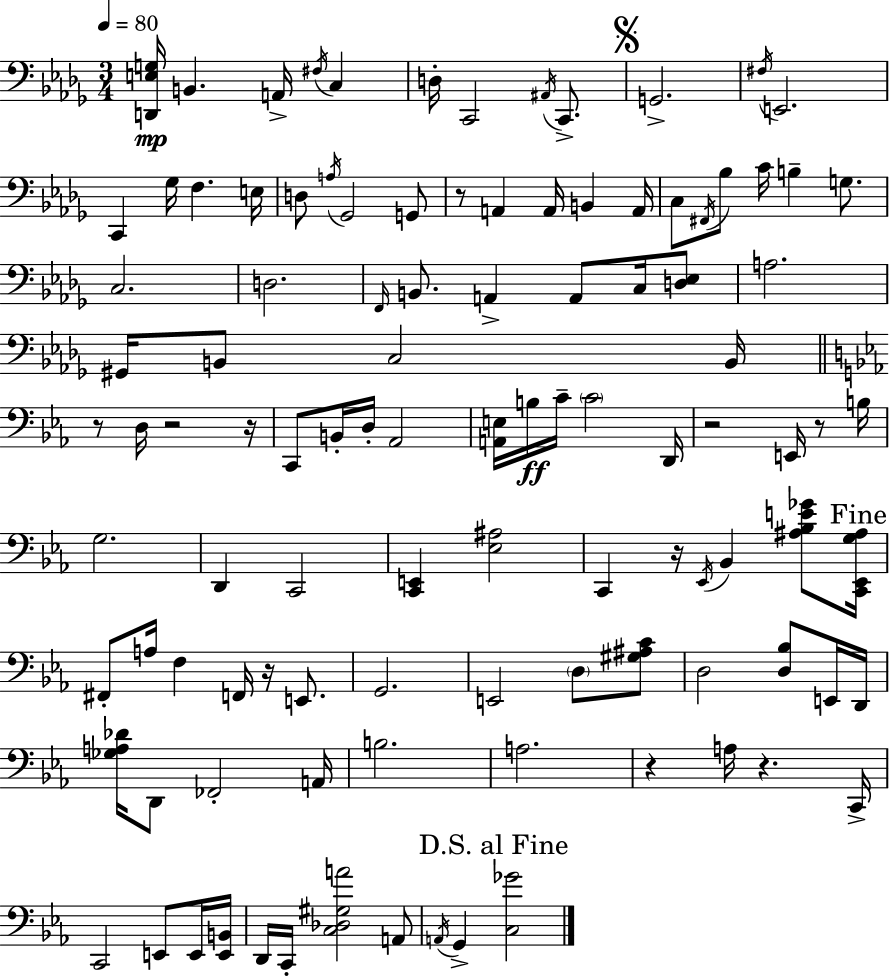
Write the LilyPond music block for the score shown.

{
  \clef bass
  \numericTimeSignature
  \time 3/4
  \key bes \minor
  \tempo 4 = 80
  <d, e g>16\mp b,4. a,16-> \acciaccatura { fis16 } c4 | d16-. c,2 \acciaccatura { ais,16 } c,8.-> | \mark \markup { \musicglyph "scripts.segno" } g,2.-> | \acciaccatura { fis16 } e,2. | \break c,4 ges16 f4. e16 | d8 \acciaccatura { a16 } ges,2 g,8 | r8 a,4 a,16 b,4 a,16 | c8 \acciaccatura { fis,16 } bes8 c'16 b4-- g8. | \break c2. | d2. | \grace { f,16 } b,8. a,4-> a,8 c16 <d ees>8 | a2. | \break gis,16 b,8 c2 b,16 | \bar "||" \break \key ees \major r8 d16 r2 r16 | c,8 b,16-. d16-. aes,2 | <a, e>16 b16\ff c'16-- \parenthesize c'2 d,16 | r2 e,16 r8 b16 | \break g2. | d,4 c,2 | <c, e,>4 <ees ais>2 | c,4 r16 \acciaccatura { ees,16 } bes,4 <ais bes e' ges'>8 <c, ees, g ais>16 | \break \once \override Score.RehearsalMark.break-visibility = #begin-of-line-invisible \once \override Score.RehearsalMark.self-alignment-X = #RIGHT \mark "Fine" fis,8-. a16 f4 f,16 r16 e,8. | g,2. | e,2 \parenthesize d8 <gis ais c'>8 | d2 <d bes>8 e,16 d,16 | \break <ges a des'>16 d,8 fes,2-. a,16 | b2. | a2. | r4 a16 r4. c,16-> | \break c,2 e,8 e,16 <e, b,>16 | d,16 c,16-. <c des gis a'>2 a,8 | \acciaccatura { a,16 } g,4-> <c ges'>2 | \once \override Score.RehearsalMark.break-visibility = #begin-of-line-invisible \once \override Score.RehearsalMark.self-alignment-X = #RIGHT \mark "D.S. al Fine" \bar "|."
}